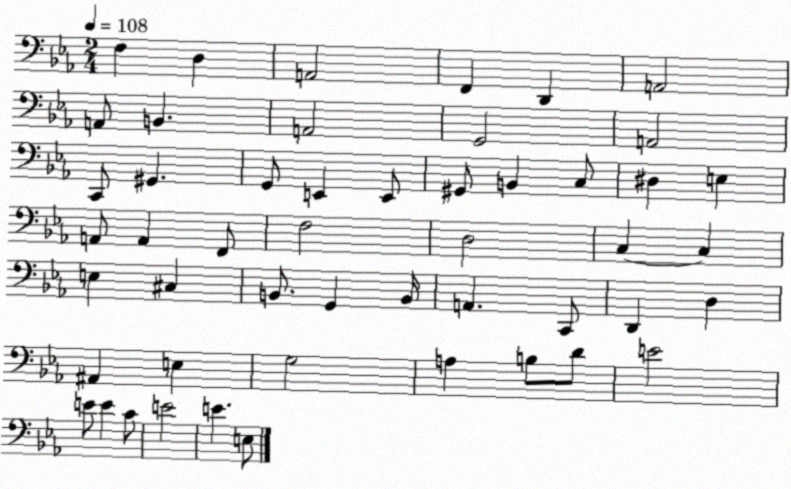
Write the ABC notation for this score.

X:1
T:
M:2/4
L:1/8
Q:1/4=108
K:Eb clef=bass
F,2 D,2 | =A,,4 | F,,2 D,,2 | =A,,4 |
=A,, =B,,3 | =A,,4 | G,,4 | =A,,4 |
C,, ^G,,3 | G,, =E,,2 =E,, | ^G,, =B,,2 C, | ^D,2 =E,2 |
=A,, =A,,2 F,, | F,4 | D,4 | C,2- C,2 |
=E,2 ^C,2 | =B,,3/2 G,,2 =B,,/2 | =A,,3 C,, | D,,2 D,2 |
^A,,2 =E,2 | G,4 | =A,2 =B, D | =E4 |
=E =E2 C | =E4 | =E3 =E, |]